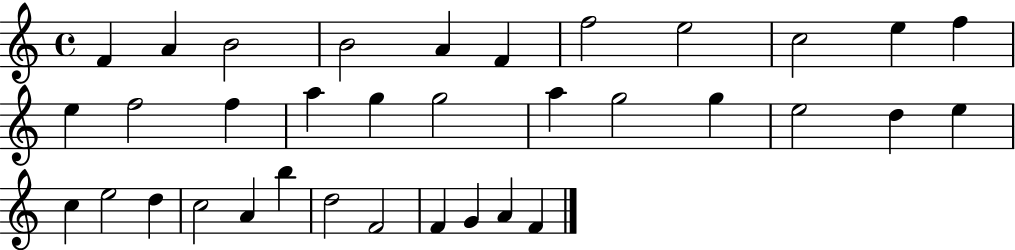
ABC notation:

X:1
T:
M:C
L:1/8
K:C
F2 A2 B4 | B4 A2 F2 | f4 e4 | c4 e2 f2 |
e2 f4 f2 | a2 g2 g4 | a2 g4 g2 | e4 d2 e2 |
c2 e4 d2 | c4 A2 b2 | d4 F4 | F2 G2 A2 F2 |]